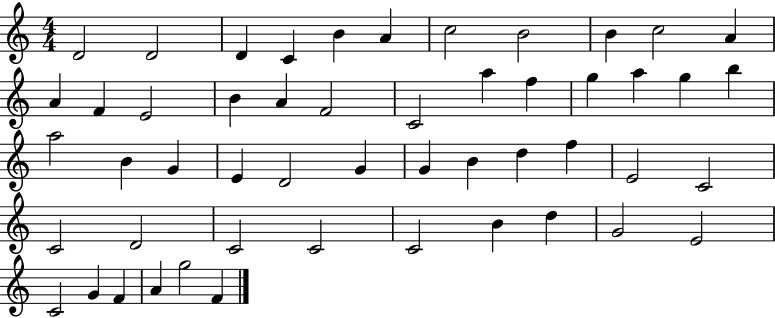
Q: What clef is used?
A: treble